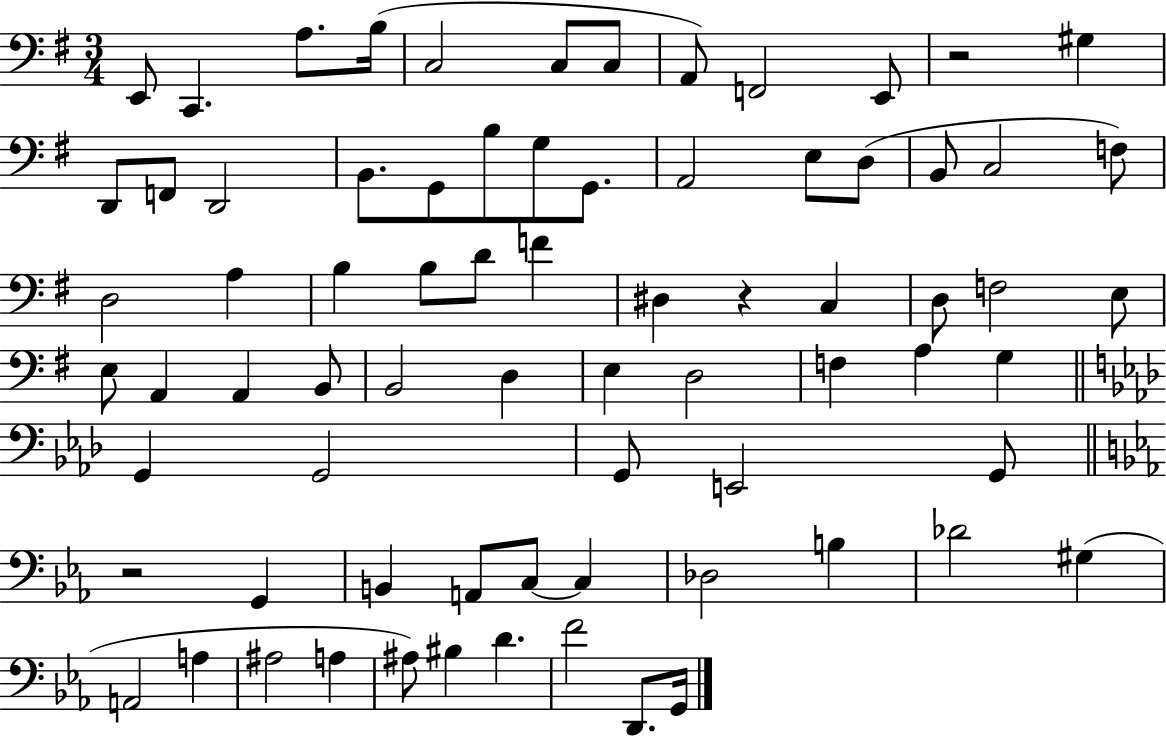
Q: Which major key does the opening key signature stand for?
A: G major